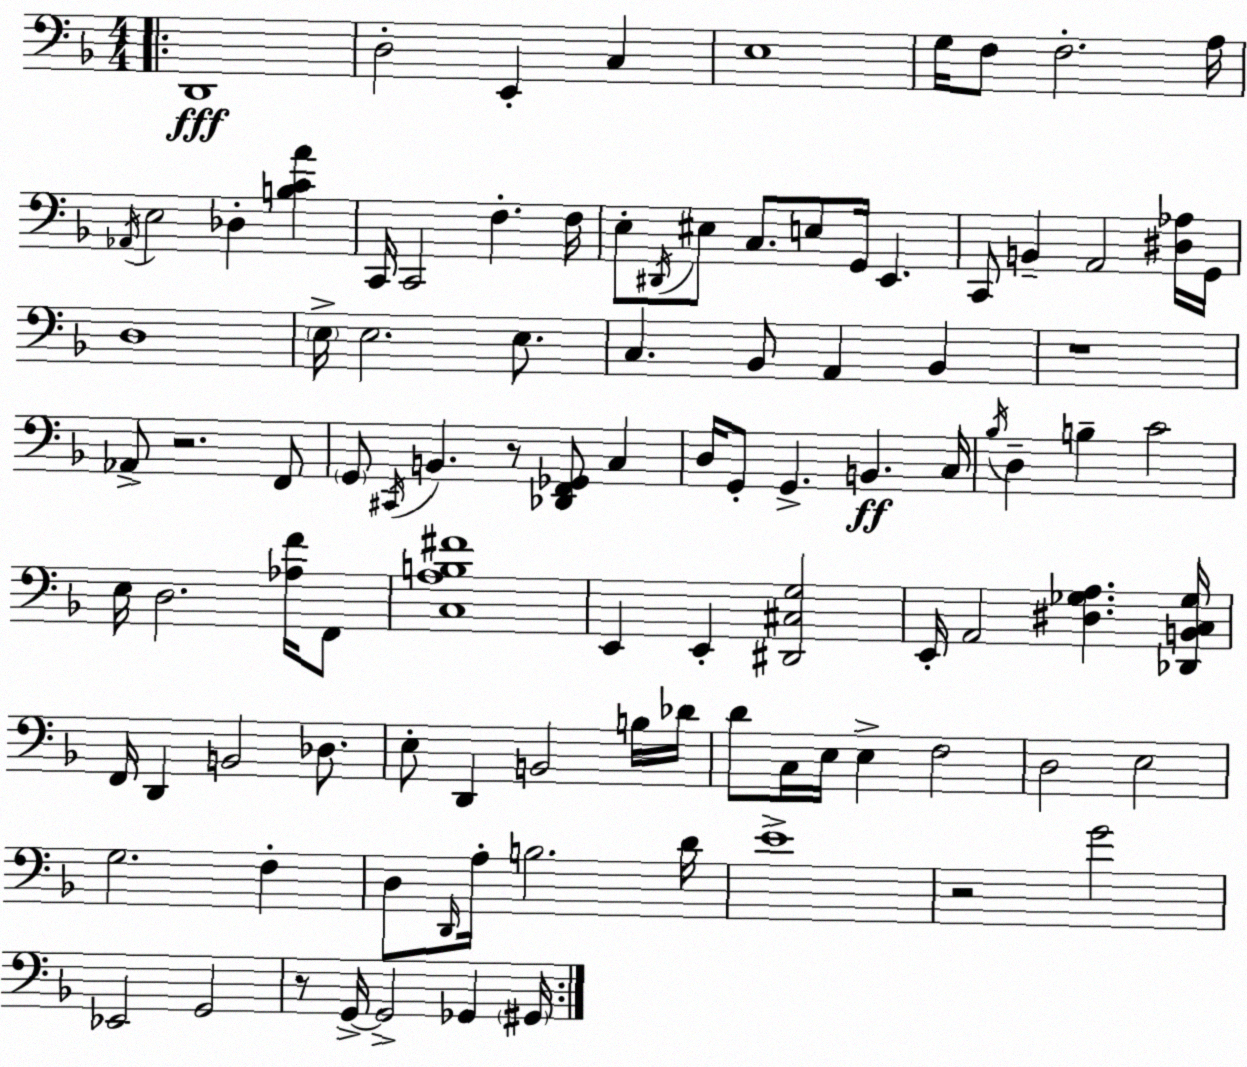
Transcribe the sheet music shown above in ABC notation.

X:1
T:
M:4/4
L:1/8
K:F clef=bass
|: !fff!D,,8 | .D,4 .E,,2 C,2 | E,8 | G,/2 F, .F,6 A,/2 |
{/_A,,/2} E,4 ._D,2 [=B,C=A]2 | C,,/2 C,,4 .F,3 F,/2 | .E, {/^D,,/2} ^E, C,3/2 =E, G,,/2 =E,,3 | C,, !tenuto!=B,,2 A,,4 [^D,_A,]/2 G,,/2 |
D,8 | !accent!E,/2 E,6 E,3/2 | C,3 B,, A,,2 B,,2 | z8 |
!accent!_A,, z6 F,, | G,, {/^C,,/2} =B,,3 z [_D,,F,,_G,,] =C,2 | D,/2 .G,, !accent!G,,3 !ff!=B,,3 C,/2 | {/B,/2} !tenuto!D,2 !tenuto!=B,2 C4 |
E,/2 D,6 [_A,F]/2 F,, | [C,A,=B,^F]8 | E,,2 .E,,2 [^D,,^C,G,]4 | .E,,/2 A,,4 [^D,_G,A,]3 [_D,,=B,,C,_G,]/2 |
F,,/2 D,,2 =B,,4 _D,3/2 | .E, D,,2 =B,,4 =B,/2 _D/2 | D C,/2 E,/2 !accent!E,2 F,4 | D,4 E,4 |
G,6 .F,2 | D, {D,,/2} .A,/2 =B,6 D/2 | !accent!E8 | z4 G4 |
_E,,4 G,,4 | z !accent!G,,/2- !accent!G,,4 _G,,2 ^G,,/2 :|